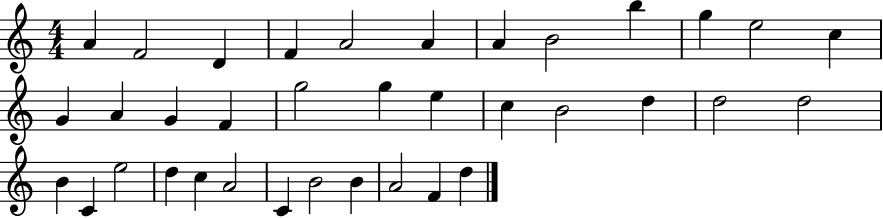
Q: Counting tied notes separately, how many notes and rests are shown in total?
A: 36